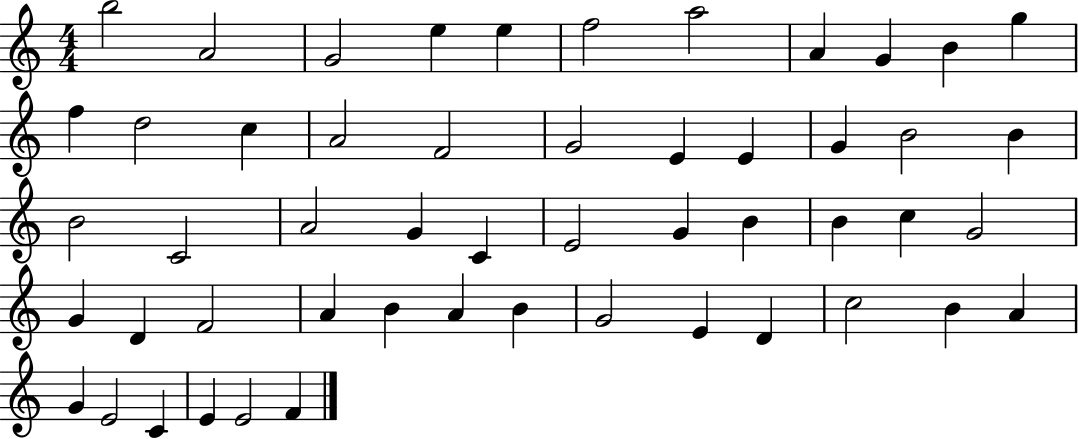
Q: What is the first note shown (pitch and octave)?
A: B5